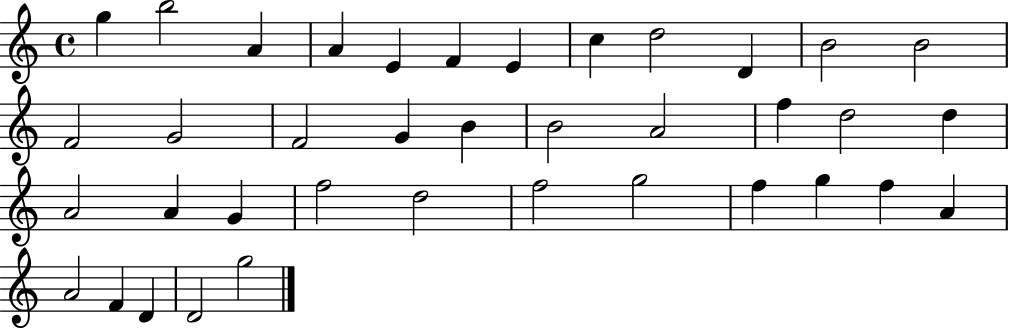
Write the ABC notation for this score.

X:1
T:
M:C
L:1/8
K:C
g2 b4 A2 | A2 E2 F2 E2 | c2 d4 D2 | B4 B4 |
F4 G4 | F4 G2 B2 | B4 A4 | f2 d4 d2 |
A4 A2 G2 | f4 d4 | f4 g4 | f2 g2 f2 A2 |
A4 F2 D2 | D4 g4 |]